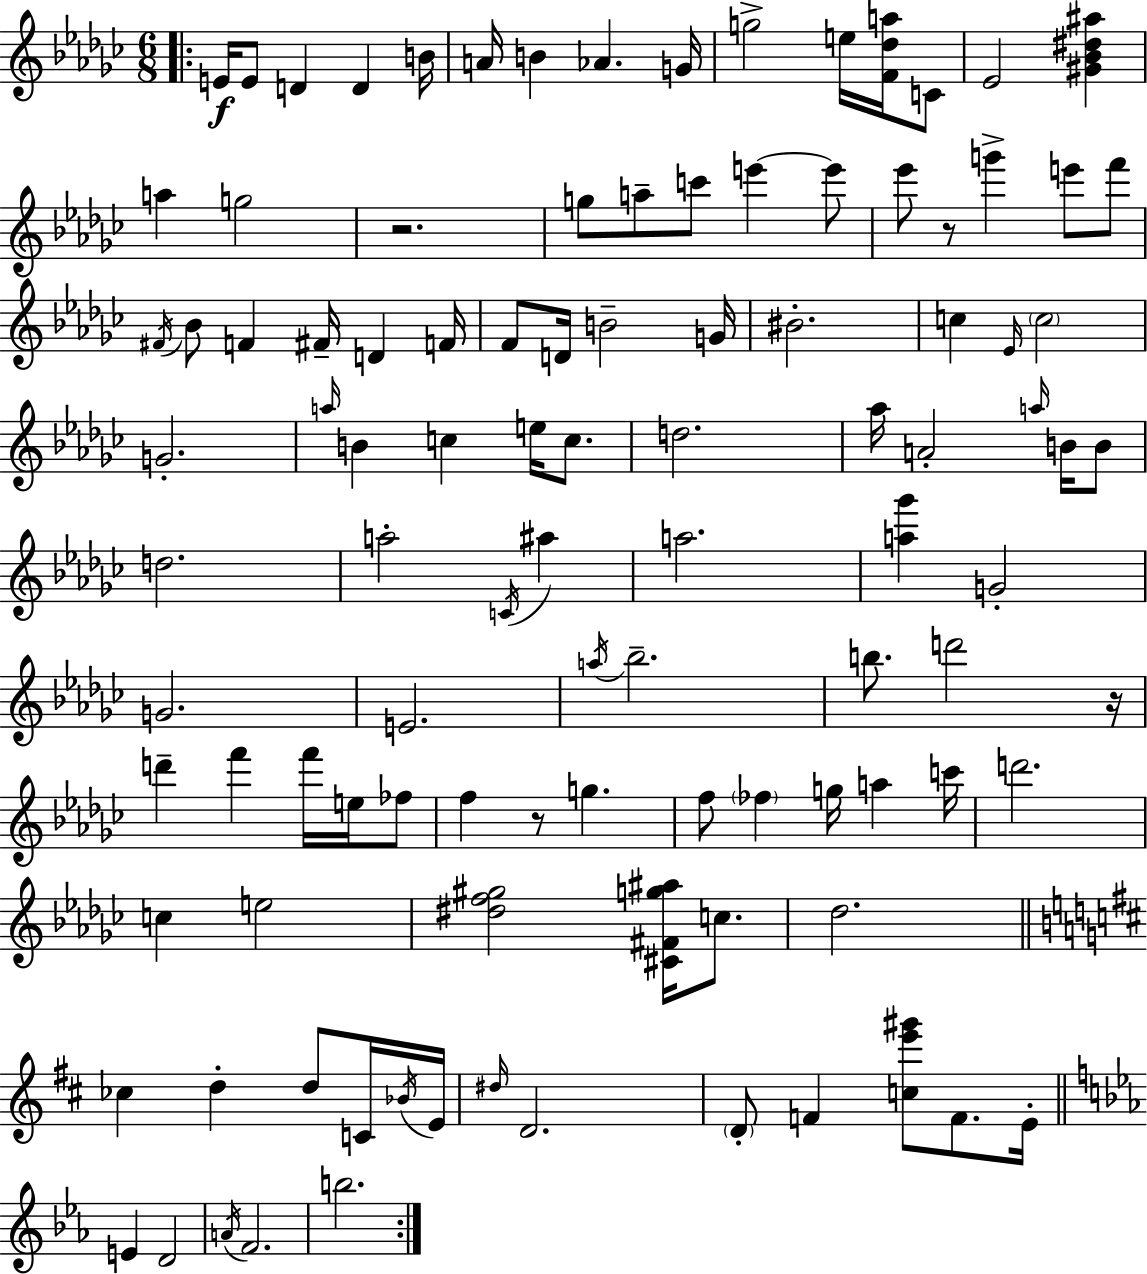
X:1
T:
M:6/8
L:1/8
K:Ebm
|: !f!=E/2 =E =D2 =D2 =B/2 | =A/2 =B2 _A3 =G/2 | !accent!=g4 =e/2 [Fd=a]/2 =C | E4 [^GB^d^a]2 |
=a2 =g4 | z6 | =g !tenuto!=a =c' =e'2- =e' | e' z !accent!=g'2 =e' f' |
{/^F/2} B =F2 !tenuto!^F/2 =D2 =F/2 | F =D/2 !tenuto!=B4 =G/2 | .^B6 | =c2 {E/2} =c4 |
.=G6 | {=a/2} =B2 =c2 =e/2 =c3/2 | =d6 | a/2 .=A4 {=a/2} =B/2 =B |
=d6 | .=a4 {/=C/2} ^a2 | =a6 | [=ag']2 .=G4 |
=G6 | =E6 | {/=a/2} !tenuto!b6 | =b3/2 =d'4 z/2 |
!tenuto!=d'2 f'2 f'/2 =e/2 _f | f2 z =g3 | f _f2 =g/2 =a2 =c'/2 | =d'6 |
=c2 =e4 | [^df^g]4 [^C^F=g^a]/2 =c3/2 | d6 ||
K:Bm
_c2 .d2 d =C/2 {/_B/2} E/2 | {^d/2} =D6 | .D =F2 [=ce'^g'] =F3/2 .E/2 ||
K:Cm
=E2 D4 | {/=A/2} F6 | =b6 :|